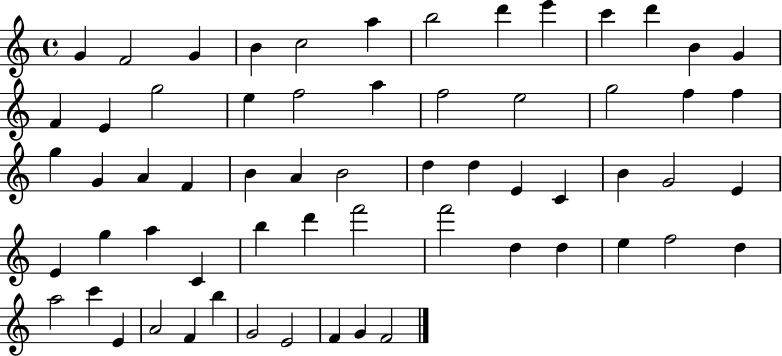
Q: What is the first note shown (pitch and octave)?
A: G4